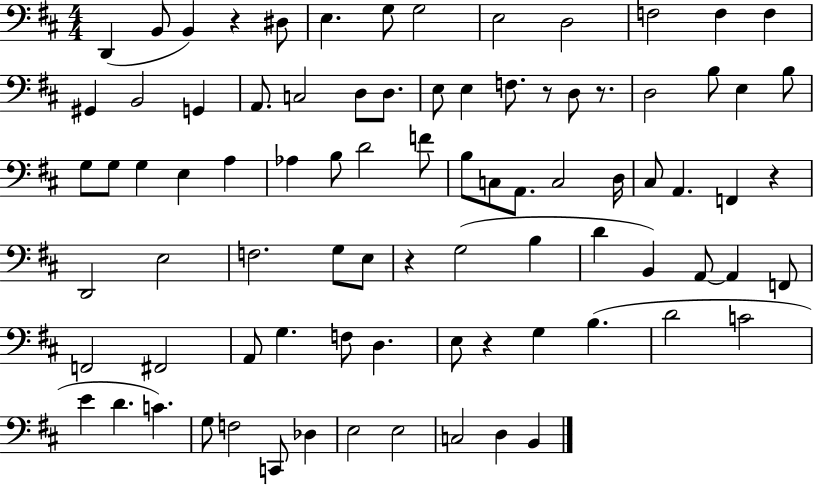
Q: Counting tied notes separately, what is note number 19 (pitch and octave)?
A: D3